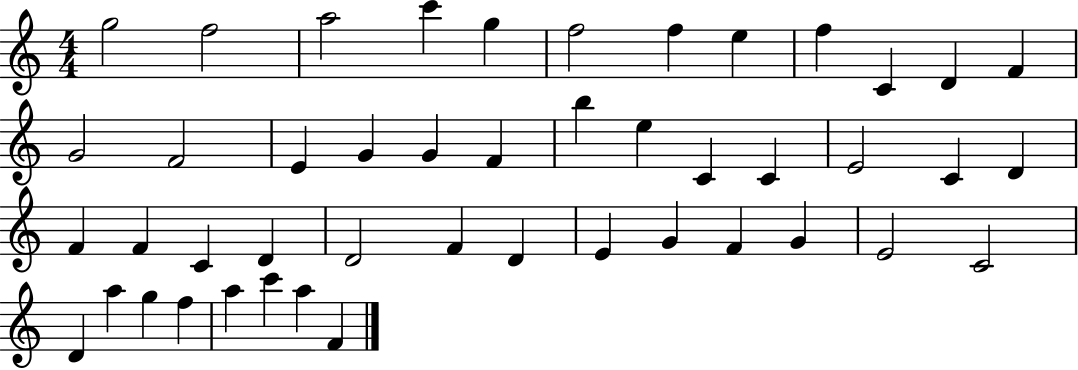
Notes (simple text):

G5/h F5/h A5/h C6/q G5/q F5/h F5/q E5/q F5/q C4/q D4/q F4/q G4/h F4/h E4/q G4/q G4/q F4/q B5/q E5/q C4/q C4/q E4/h C4/q D4/q F4/q F4/q C4/q D4/q D4/h F4/q D4/q E4/q G4/q F4/q G4/q E4/h C4/h D4/q A5/q G5/q F5/q A5/q C6/q A5/q F4/q